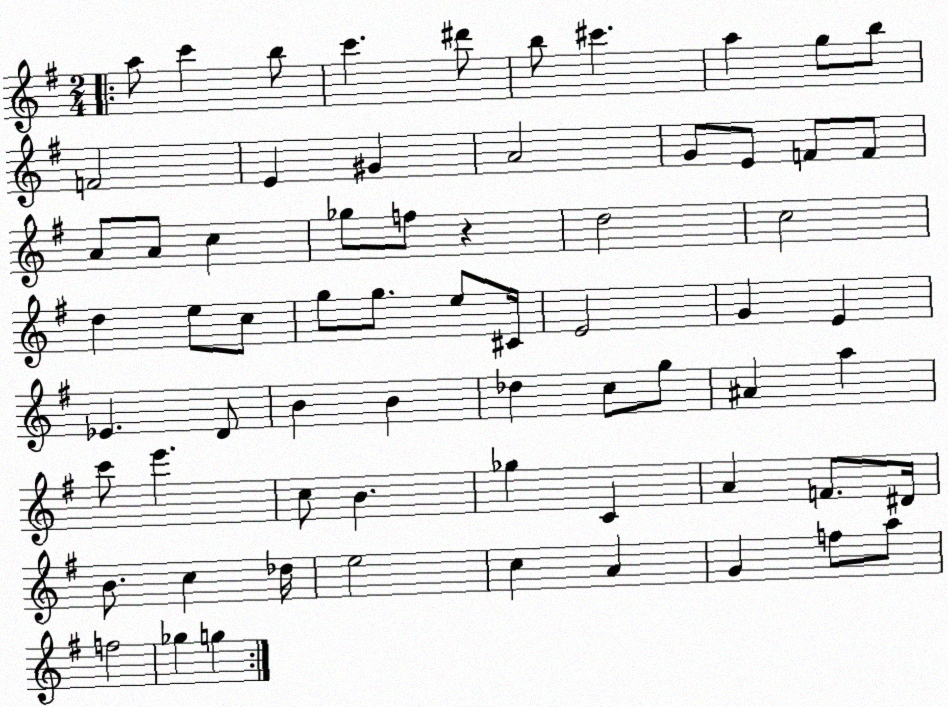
X:1
T:
M:2/4
L:1/8
K:G
|: a c'2 b | c'3 ^d' | b ^c'3 | a2 g b |
=F4 | E2 ^G2 | A4 | G E =F =F |
A A c2 | _g =f z2 | d4 | c4 |
d2 e c | g g3/2 e ^C/2 | E4 | G2 E2 |
_E3 D | B2 B2 | _d2 c g | ^A2 =a2 |
c' e'3 | c B3 | _g2 C2 | A2 =F3/2 ^D/2 |
B3/2 c2 _d/2 | e4 | c2 A2 | G2 =f a |
=f4 | _g2 =g2 :|